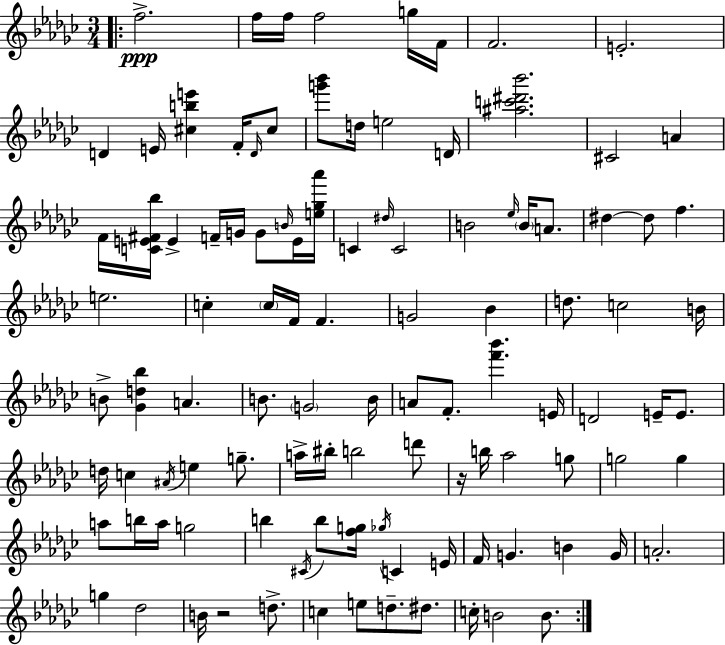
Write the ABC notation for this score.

X:1
T:
M:3/4
L:1/8
K:Ebm
|: !ppp!!accent!f6 | f/2 f/2 f4 =g/2 F/2 | F6 | .=E6 |
=D2 =E/2 [^c=b=e']2 .F/2 {=D/2} ^c | [=g'b'] =d/2 =e4 =D/2 | [^a=c'^d'b']6 | ^C4 =A2 |
F/2 [=C=E^Fb]/2 !accent!=E2 !tenuto!=F/2 =G/2 =G {=B/2} =E/2 [=e_ga']/2 | =C2 {^d/2} =C4 | =B4 {e/2} =B/2 =A3/2 | ^d2- ^d f3 |
=e6 | .=c2 =c/2 F/2 F3 | =G4 B2 | =d3/2 =c4 =B/2 |
!accent!=B [G=d_b]2 =A3 | =B3/2 =G4 =B/2 | =A .F3/2 [f'b']3 =E/2 | =D4 !tenuto!=E/2 =E3/2 |
=d/2 =c2 {/^A/2} =e2 !tenuto!=g3/2 | !accent!=a/2 .^b/2 =b4 =d' | z/2 =b/2 a4 =g | =g4 =g2 |
=a =b/2 =a/2 =g4 | =b2 {/^C/2} =b [f=g]/2 {/_g/2} =C2 =E/2 | F/2 =G3 =B2 =G/2 | .=A6 |
=g2 d4 | =B/2 z4 !accent!=d3/2 | =c2 =e !tenuto!=d3/2 ^d3/2 | .=c/2 =B4 =B3/2 :|